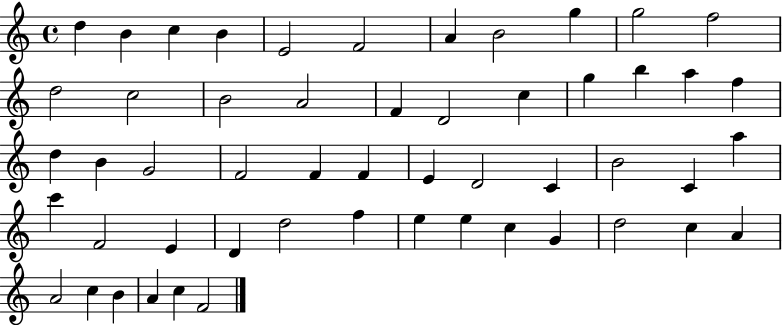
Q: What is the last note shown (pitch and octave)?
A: F4